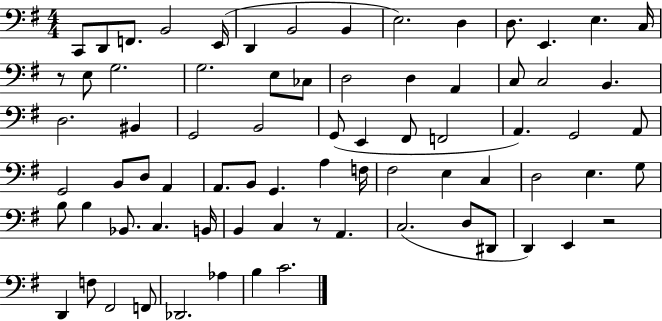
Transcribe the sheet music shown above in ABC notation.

X:1
T:
M:4/4
L:1/8
K:G clef=bass
C,, D,, =F,,3/2 B,,4 (E,,/2 | D,,2 B,,4 B,,2 | E,6) D,2 | D,3/2 E,,3 E,3 C,/2 |
z E, G,6 | G,6 E, _C, | D,4 D,2 A,,2 | C, C,4 B,,3 |
D,6 ^B,,2 | G,,4 B,,4 | (G,, E,,2 F,, =F,,4 | A,,3) G,,4 A,, |
G,,4 B,, D, A,,2 | A,,3/2 B,, G,,3 A,2 =F,/2 | F,4 E,2 C,2 | D,4 E,3 G, |
B, B,2 _B,,3/2 C,3 =B,,/2 | B,,2 C,2 z A,,3 | (C,6 D, ^D,, | D,,2) E,,2 z4 |
D,,2 =F, ^F,,4 =F,, | _D,,6 _A,2 | B,2 C6 |]